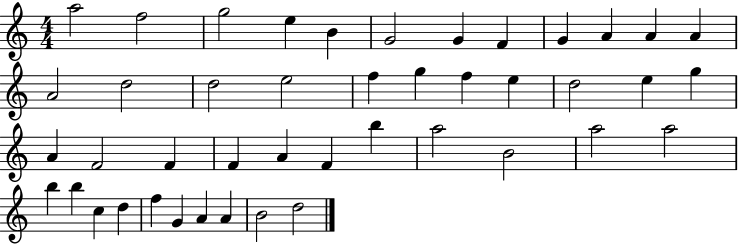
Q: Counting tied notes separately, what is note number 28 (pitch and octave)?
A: A4